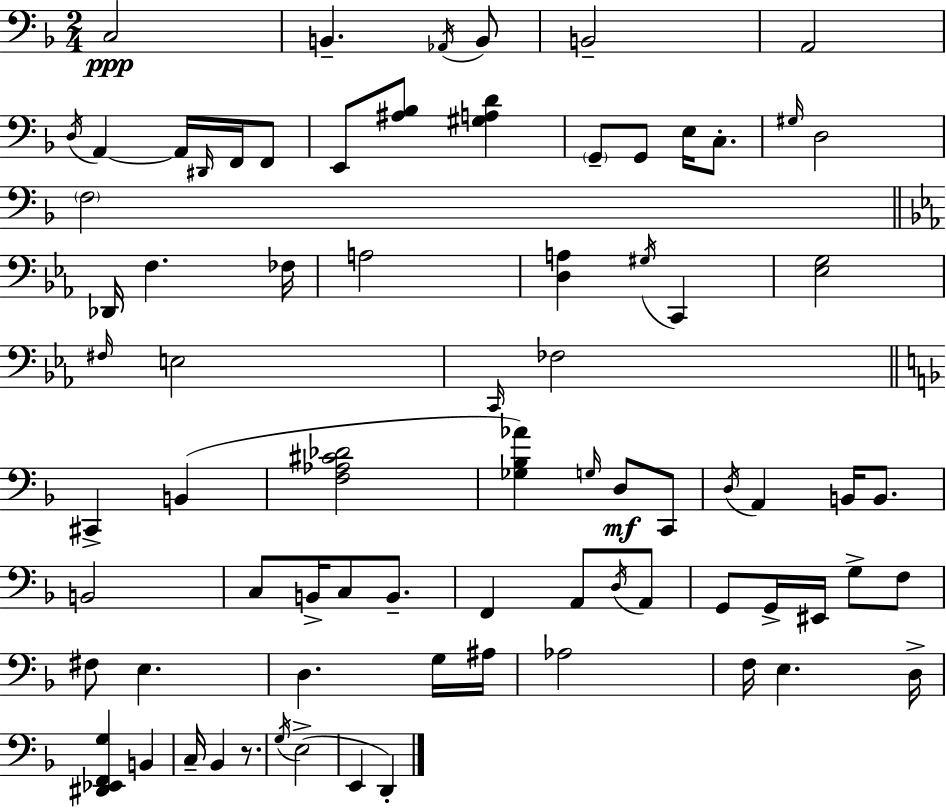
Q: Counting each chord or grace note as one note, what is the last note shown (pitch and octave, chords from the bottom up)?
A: D2